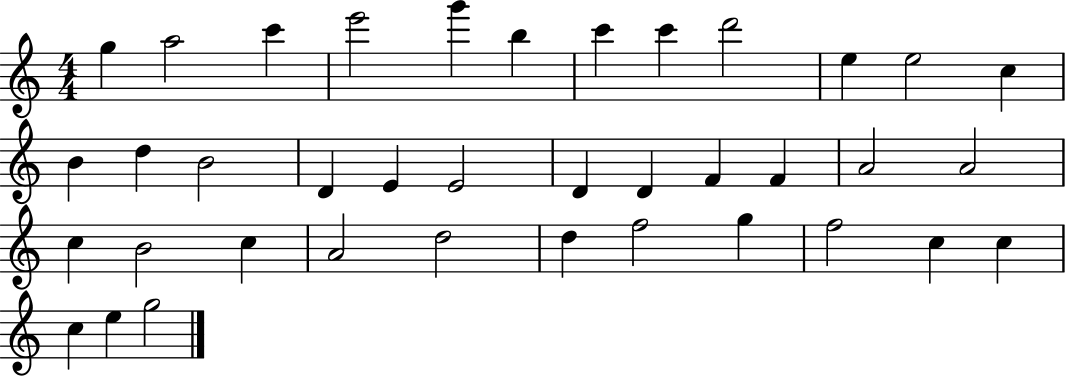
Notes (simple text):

G5/q A5/h C6/q E6/h G6/q B5/q C6/q C6/q D6/h E5/q E5/h C5/q B4/q D5/q B4/h D4/q E4/q E4/h D4/q D4/q F4/q F4/q A4/h A4/h C5/q B4/h C5/q A4/h D5/h D5/q F5/h G5/q F5/h C5/q C5/q C5/q E5/q G5/h